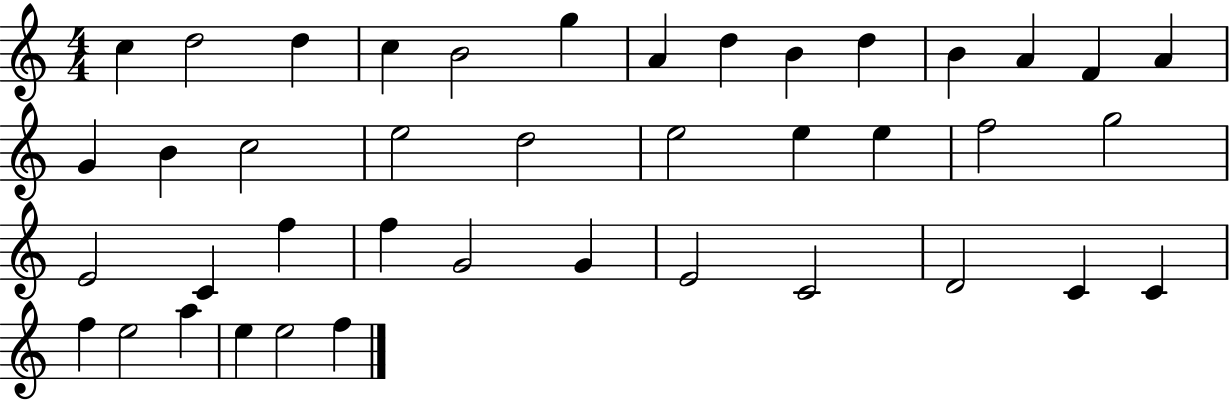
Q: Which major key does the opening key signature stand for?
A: C major